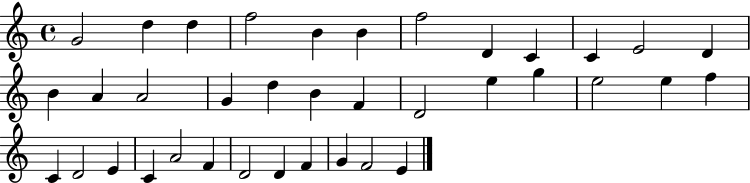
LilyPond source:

{
  \clef treble
  \time 4/4
  \defaultTimeSignature
  \key c \major
  g'2 d''4 d''4 | f''2 b'4 b'4 | f''2 d'4 c'4 | c'4 e'2 d'4 | \break b'4 a'4 a'2 | g'4 d''4 b'4 f'4 | d'2 e''4 g''4 | e''2 e''4 f''4 | \break c'4 d'2 e'4 | c'4 a'2 f'4 | d'2 d'4 f'4 | g'4 f'2 e'4 | \break \bar "|."
}